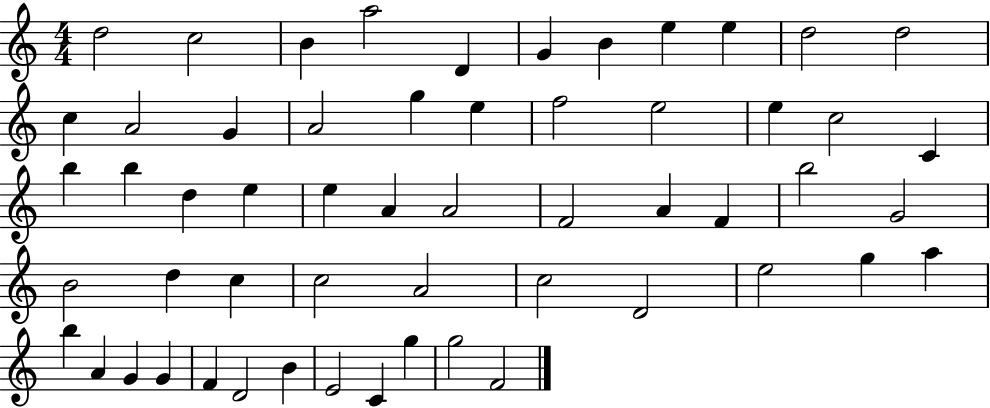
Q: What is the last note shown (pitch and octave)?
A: F4